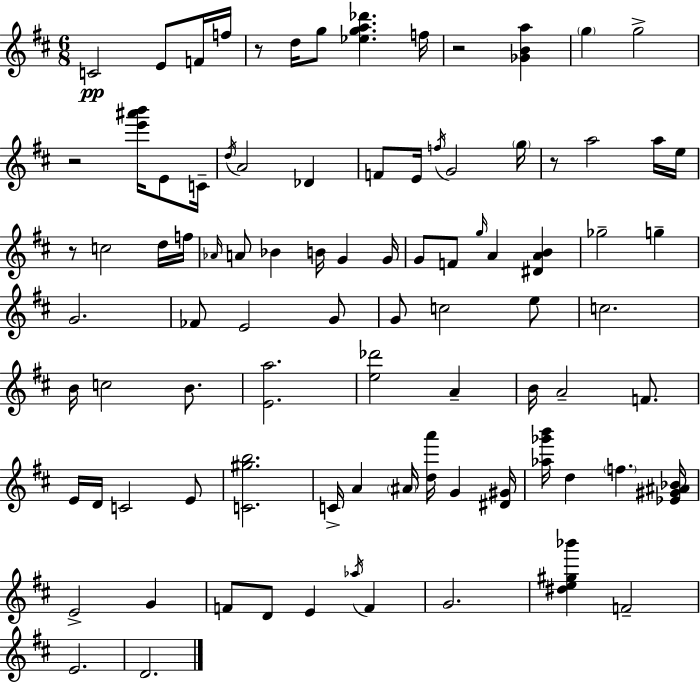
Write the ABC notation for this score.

X:1
T:
M:6/8
L:1/8
K:D
!pp!=C4 E =F/2 =f/2 | z d/2 g [_ega_d']3 =f/2 | z4 [_GBa]2 | g2 !accent!g4 |
z4 [e'^a'b']/2 E !tenuto!=C/2 | {/d/2} A4 _D2 | =F E/2 {/=f/2} G4 g/2 | z a4 a/2 e/2 |
z =c4 d/2 =f/2 | {_A/2} =A _B2 =B/2 G2 G/2 | G =F {g/2} A2 [^DAB]2 | !tenuto!_g4 !tenuto!=g2 |
G6 | _F E4 G | G =c4 e | =c6 |
B/2 =c4 B3/2 | [Ea]6 | [e_d']4 !tenuto!A2 | B/2 !tenuto!A4 =F3/2 |
E/2 D/2 =C4 E | [=C^gb]6 | !accent!=C/2 A2 ^A/2 [d=a']/2 G2 [^D^G]/2 | [_a_g'b']/2 d2 =f3 [_E^G^A_B]/2 |
!accent!E4 G2 | =F D E2 {/_a/2} =F2 | G6 | [^de^g_b']2 !tenuto!=F4 |
E6 | D6 |]